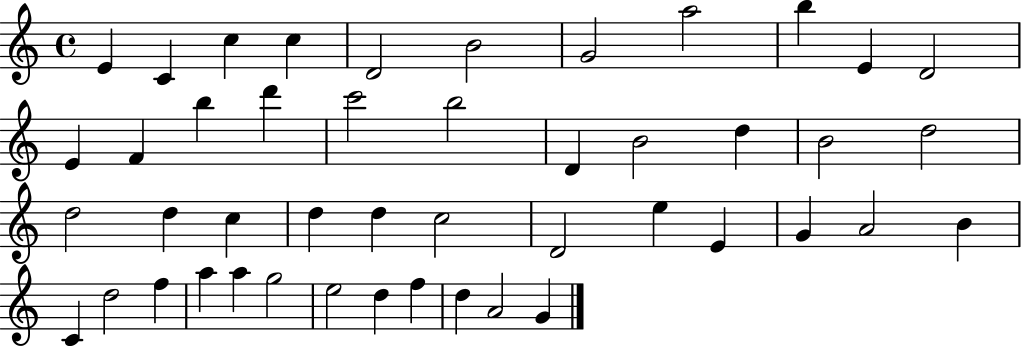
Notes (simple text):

E4/q C4/q C5/q C5/q D4/h B4/h G4/h A5/h B5/q E4/q D4/h E4/q F4/q B5/q D6/q C6/h B5/h D4/q B4/h D5/q B4/h D5/h D5/h D5/q C5/q D5/q D5/q C5/h D4/h E5/q E4/q G4/q A4/h B4/q C4/q D5/h F5/q A5/q A5/q G5/h E5/h D5/q F5/q D5/q A4/h G4/q